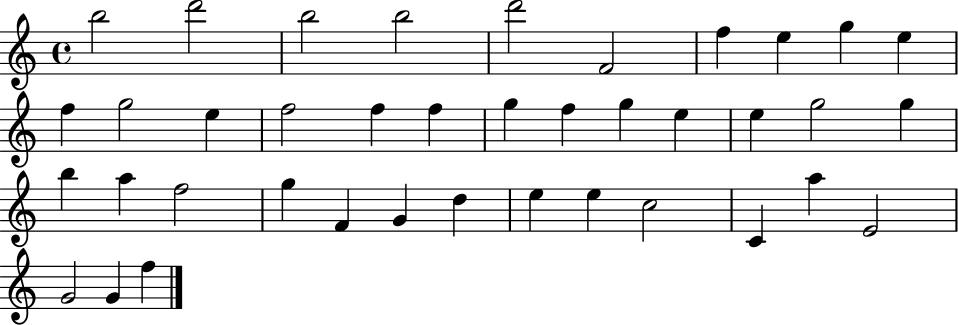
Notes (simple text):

B5/h D6/h B5/h B5/h D6/h F4/h F5/q E5/q G5/q E5/q F5/q G5/h E5/q F5/h F5/q F5/q G5/q F5/q G5/q E5/q E5/q G5/h G5/q B5/q A5/q F5/h G5/q F4/q G4/q D5/q E5/q E5/q C5/h C4/q A5/q E4/h G4/h G4/q F5/q